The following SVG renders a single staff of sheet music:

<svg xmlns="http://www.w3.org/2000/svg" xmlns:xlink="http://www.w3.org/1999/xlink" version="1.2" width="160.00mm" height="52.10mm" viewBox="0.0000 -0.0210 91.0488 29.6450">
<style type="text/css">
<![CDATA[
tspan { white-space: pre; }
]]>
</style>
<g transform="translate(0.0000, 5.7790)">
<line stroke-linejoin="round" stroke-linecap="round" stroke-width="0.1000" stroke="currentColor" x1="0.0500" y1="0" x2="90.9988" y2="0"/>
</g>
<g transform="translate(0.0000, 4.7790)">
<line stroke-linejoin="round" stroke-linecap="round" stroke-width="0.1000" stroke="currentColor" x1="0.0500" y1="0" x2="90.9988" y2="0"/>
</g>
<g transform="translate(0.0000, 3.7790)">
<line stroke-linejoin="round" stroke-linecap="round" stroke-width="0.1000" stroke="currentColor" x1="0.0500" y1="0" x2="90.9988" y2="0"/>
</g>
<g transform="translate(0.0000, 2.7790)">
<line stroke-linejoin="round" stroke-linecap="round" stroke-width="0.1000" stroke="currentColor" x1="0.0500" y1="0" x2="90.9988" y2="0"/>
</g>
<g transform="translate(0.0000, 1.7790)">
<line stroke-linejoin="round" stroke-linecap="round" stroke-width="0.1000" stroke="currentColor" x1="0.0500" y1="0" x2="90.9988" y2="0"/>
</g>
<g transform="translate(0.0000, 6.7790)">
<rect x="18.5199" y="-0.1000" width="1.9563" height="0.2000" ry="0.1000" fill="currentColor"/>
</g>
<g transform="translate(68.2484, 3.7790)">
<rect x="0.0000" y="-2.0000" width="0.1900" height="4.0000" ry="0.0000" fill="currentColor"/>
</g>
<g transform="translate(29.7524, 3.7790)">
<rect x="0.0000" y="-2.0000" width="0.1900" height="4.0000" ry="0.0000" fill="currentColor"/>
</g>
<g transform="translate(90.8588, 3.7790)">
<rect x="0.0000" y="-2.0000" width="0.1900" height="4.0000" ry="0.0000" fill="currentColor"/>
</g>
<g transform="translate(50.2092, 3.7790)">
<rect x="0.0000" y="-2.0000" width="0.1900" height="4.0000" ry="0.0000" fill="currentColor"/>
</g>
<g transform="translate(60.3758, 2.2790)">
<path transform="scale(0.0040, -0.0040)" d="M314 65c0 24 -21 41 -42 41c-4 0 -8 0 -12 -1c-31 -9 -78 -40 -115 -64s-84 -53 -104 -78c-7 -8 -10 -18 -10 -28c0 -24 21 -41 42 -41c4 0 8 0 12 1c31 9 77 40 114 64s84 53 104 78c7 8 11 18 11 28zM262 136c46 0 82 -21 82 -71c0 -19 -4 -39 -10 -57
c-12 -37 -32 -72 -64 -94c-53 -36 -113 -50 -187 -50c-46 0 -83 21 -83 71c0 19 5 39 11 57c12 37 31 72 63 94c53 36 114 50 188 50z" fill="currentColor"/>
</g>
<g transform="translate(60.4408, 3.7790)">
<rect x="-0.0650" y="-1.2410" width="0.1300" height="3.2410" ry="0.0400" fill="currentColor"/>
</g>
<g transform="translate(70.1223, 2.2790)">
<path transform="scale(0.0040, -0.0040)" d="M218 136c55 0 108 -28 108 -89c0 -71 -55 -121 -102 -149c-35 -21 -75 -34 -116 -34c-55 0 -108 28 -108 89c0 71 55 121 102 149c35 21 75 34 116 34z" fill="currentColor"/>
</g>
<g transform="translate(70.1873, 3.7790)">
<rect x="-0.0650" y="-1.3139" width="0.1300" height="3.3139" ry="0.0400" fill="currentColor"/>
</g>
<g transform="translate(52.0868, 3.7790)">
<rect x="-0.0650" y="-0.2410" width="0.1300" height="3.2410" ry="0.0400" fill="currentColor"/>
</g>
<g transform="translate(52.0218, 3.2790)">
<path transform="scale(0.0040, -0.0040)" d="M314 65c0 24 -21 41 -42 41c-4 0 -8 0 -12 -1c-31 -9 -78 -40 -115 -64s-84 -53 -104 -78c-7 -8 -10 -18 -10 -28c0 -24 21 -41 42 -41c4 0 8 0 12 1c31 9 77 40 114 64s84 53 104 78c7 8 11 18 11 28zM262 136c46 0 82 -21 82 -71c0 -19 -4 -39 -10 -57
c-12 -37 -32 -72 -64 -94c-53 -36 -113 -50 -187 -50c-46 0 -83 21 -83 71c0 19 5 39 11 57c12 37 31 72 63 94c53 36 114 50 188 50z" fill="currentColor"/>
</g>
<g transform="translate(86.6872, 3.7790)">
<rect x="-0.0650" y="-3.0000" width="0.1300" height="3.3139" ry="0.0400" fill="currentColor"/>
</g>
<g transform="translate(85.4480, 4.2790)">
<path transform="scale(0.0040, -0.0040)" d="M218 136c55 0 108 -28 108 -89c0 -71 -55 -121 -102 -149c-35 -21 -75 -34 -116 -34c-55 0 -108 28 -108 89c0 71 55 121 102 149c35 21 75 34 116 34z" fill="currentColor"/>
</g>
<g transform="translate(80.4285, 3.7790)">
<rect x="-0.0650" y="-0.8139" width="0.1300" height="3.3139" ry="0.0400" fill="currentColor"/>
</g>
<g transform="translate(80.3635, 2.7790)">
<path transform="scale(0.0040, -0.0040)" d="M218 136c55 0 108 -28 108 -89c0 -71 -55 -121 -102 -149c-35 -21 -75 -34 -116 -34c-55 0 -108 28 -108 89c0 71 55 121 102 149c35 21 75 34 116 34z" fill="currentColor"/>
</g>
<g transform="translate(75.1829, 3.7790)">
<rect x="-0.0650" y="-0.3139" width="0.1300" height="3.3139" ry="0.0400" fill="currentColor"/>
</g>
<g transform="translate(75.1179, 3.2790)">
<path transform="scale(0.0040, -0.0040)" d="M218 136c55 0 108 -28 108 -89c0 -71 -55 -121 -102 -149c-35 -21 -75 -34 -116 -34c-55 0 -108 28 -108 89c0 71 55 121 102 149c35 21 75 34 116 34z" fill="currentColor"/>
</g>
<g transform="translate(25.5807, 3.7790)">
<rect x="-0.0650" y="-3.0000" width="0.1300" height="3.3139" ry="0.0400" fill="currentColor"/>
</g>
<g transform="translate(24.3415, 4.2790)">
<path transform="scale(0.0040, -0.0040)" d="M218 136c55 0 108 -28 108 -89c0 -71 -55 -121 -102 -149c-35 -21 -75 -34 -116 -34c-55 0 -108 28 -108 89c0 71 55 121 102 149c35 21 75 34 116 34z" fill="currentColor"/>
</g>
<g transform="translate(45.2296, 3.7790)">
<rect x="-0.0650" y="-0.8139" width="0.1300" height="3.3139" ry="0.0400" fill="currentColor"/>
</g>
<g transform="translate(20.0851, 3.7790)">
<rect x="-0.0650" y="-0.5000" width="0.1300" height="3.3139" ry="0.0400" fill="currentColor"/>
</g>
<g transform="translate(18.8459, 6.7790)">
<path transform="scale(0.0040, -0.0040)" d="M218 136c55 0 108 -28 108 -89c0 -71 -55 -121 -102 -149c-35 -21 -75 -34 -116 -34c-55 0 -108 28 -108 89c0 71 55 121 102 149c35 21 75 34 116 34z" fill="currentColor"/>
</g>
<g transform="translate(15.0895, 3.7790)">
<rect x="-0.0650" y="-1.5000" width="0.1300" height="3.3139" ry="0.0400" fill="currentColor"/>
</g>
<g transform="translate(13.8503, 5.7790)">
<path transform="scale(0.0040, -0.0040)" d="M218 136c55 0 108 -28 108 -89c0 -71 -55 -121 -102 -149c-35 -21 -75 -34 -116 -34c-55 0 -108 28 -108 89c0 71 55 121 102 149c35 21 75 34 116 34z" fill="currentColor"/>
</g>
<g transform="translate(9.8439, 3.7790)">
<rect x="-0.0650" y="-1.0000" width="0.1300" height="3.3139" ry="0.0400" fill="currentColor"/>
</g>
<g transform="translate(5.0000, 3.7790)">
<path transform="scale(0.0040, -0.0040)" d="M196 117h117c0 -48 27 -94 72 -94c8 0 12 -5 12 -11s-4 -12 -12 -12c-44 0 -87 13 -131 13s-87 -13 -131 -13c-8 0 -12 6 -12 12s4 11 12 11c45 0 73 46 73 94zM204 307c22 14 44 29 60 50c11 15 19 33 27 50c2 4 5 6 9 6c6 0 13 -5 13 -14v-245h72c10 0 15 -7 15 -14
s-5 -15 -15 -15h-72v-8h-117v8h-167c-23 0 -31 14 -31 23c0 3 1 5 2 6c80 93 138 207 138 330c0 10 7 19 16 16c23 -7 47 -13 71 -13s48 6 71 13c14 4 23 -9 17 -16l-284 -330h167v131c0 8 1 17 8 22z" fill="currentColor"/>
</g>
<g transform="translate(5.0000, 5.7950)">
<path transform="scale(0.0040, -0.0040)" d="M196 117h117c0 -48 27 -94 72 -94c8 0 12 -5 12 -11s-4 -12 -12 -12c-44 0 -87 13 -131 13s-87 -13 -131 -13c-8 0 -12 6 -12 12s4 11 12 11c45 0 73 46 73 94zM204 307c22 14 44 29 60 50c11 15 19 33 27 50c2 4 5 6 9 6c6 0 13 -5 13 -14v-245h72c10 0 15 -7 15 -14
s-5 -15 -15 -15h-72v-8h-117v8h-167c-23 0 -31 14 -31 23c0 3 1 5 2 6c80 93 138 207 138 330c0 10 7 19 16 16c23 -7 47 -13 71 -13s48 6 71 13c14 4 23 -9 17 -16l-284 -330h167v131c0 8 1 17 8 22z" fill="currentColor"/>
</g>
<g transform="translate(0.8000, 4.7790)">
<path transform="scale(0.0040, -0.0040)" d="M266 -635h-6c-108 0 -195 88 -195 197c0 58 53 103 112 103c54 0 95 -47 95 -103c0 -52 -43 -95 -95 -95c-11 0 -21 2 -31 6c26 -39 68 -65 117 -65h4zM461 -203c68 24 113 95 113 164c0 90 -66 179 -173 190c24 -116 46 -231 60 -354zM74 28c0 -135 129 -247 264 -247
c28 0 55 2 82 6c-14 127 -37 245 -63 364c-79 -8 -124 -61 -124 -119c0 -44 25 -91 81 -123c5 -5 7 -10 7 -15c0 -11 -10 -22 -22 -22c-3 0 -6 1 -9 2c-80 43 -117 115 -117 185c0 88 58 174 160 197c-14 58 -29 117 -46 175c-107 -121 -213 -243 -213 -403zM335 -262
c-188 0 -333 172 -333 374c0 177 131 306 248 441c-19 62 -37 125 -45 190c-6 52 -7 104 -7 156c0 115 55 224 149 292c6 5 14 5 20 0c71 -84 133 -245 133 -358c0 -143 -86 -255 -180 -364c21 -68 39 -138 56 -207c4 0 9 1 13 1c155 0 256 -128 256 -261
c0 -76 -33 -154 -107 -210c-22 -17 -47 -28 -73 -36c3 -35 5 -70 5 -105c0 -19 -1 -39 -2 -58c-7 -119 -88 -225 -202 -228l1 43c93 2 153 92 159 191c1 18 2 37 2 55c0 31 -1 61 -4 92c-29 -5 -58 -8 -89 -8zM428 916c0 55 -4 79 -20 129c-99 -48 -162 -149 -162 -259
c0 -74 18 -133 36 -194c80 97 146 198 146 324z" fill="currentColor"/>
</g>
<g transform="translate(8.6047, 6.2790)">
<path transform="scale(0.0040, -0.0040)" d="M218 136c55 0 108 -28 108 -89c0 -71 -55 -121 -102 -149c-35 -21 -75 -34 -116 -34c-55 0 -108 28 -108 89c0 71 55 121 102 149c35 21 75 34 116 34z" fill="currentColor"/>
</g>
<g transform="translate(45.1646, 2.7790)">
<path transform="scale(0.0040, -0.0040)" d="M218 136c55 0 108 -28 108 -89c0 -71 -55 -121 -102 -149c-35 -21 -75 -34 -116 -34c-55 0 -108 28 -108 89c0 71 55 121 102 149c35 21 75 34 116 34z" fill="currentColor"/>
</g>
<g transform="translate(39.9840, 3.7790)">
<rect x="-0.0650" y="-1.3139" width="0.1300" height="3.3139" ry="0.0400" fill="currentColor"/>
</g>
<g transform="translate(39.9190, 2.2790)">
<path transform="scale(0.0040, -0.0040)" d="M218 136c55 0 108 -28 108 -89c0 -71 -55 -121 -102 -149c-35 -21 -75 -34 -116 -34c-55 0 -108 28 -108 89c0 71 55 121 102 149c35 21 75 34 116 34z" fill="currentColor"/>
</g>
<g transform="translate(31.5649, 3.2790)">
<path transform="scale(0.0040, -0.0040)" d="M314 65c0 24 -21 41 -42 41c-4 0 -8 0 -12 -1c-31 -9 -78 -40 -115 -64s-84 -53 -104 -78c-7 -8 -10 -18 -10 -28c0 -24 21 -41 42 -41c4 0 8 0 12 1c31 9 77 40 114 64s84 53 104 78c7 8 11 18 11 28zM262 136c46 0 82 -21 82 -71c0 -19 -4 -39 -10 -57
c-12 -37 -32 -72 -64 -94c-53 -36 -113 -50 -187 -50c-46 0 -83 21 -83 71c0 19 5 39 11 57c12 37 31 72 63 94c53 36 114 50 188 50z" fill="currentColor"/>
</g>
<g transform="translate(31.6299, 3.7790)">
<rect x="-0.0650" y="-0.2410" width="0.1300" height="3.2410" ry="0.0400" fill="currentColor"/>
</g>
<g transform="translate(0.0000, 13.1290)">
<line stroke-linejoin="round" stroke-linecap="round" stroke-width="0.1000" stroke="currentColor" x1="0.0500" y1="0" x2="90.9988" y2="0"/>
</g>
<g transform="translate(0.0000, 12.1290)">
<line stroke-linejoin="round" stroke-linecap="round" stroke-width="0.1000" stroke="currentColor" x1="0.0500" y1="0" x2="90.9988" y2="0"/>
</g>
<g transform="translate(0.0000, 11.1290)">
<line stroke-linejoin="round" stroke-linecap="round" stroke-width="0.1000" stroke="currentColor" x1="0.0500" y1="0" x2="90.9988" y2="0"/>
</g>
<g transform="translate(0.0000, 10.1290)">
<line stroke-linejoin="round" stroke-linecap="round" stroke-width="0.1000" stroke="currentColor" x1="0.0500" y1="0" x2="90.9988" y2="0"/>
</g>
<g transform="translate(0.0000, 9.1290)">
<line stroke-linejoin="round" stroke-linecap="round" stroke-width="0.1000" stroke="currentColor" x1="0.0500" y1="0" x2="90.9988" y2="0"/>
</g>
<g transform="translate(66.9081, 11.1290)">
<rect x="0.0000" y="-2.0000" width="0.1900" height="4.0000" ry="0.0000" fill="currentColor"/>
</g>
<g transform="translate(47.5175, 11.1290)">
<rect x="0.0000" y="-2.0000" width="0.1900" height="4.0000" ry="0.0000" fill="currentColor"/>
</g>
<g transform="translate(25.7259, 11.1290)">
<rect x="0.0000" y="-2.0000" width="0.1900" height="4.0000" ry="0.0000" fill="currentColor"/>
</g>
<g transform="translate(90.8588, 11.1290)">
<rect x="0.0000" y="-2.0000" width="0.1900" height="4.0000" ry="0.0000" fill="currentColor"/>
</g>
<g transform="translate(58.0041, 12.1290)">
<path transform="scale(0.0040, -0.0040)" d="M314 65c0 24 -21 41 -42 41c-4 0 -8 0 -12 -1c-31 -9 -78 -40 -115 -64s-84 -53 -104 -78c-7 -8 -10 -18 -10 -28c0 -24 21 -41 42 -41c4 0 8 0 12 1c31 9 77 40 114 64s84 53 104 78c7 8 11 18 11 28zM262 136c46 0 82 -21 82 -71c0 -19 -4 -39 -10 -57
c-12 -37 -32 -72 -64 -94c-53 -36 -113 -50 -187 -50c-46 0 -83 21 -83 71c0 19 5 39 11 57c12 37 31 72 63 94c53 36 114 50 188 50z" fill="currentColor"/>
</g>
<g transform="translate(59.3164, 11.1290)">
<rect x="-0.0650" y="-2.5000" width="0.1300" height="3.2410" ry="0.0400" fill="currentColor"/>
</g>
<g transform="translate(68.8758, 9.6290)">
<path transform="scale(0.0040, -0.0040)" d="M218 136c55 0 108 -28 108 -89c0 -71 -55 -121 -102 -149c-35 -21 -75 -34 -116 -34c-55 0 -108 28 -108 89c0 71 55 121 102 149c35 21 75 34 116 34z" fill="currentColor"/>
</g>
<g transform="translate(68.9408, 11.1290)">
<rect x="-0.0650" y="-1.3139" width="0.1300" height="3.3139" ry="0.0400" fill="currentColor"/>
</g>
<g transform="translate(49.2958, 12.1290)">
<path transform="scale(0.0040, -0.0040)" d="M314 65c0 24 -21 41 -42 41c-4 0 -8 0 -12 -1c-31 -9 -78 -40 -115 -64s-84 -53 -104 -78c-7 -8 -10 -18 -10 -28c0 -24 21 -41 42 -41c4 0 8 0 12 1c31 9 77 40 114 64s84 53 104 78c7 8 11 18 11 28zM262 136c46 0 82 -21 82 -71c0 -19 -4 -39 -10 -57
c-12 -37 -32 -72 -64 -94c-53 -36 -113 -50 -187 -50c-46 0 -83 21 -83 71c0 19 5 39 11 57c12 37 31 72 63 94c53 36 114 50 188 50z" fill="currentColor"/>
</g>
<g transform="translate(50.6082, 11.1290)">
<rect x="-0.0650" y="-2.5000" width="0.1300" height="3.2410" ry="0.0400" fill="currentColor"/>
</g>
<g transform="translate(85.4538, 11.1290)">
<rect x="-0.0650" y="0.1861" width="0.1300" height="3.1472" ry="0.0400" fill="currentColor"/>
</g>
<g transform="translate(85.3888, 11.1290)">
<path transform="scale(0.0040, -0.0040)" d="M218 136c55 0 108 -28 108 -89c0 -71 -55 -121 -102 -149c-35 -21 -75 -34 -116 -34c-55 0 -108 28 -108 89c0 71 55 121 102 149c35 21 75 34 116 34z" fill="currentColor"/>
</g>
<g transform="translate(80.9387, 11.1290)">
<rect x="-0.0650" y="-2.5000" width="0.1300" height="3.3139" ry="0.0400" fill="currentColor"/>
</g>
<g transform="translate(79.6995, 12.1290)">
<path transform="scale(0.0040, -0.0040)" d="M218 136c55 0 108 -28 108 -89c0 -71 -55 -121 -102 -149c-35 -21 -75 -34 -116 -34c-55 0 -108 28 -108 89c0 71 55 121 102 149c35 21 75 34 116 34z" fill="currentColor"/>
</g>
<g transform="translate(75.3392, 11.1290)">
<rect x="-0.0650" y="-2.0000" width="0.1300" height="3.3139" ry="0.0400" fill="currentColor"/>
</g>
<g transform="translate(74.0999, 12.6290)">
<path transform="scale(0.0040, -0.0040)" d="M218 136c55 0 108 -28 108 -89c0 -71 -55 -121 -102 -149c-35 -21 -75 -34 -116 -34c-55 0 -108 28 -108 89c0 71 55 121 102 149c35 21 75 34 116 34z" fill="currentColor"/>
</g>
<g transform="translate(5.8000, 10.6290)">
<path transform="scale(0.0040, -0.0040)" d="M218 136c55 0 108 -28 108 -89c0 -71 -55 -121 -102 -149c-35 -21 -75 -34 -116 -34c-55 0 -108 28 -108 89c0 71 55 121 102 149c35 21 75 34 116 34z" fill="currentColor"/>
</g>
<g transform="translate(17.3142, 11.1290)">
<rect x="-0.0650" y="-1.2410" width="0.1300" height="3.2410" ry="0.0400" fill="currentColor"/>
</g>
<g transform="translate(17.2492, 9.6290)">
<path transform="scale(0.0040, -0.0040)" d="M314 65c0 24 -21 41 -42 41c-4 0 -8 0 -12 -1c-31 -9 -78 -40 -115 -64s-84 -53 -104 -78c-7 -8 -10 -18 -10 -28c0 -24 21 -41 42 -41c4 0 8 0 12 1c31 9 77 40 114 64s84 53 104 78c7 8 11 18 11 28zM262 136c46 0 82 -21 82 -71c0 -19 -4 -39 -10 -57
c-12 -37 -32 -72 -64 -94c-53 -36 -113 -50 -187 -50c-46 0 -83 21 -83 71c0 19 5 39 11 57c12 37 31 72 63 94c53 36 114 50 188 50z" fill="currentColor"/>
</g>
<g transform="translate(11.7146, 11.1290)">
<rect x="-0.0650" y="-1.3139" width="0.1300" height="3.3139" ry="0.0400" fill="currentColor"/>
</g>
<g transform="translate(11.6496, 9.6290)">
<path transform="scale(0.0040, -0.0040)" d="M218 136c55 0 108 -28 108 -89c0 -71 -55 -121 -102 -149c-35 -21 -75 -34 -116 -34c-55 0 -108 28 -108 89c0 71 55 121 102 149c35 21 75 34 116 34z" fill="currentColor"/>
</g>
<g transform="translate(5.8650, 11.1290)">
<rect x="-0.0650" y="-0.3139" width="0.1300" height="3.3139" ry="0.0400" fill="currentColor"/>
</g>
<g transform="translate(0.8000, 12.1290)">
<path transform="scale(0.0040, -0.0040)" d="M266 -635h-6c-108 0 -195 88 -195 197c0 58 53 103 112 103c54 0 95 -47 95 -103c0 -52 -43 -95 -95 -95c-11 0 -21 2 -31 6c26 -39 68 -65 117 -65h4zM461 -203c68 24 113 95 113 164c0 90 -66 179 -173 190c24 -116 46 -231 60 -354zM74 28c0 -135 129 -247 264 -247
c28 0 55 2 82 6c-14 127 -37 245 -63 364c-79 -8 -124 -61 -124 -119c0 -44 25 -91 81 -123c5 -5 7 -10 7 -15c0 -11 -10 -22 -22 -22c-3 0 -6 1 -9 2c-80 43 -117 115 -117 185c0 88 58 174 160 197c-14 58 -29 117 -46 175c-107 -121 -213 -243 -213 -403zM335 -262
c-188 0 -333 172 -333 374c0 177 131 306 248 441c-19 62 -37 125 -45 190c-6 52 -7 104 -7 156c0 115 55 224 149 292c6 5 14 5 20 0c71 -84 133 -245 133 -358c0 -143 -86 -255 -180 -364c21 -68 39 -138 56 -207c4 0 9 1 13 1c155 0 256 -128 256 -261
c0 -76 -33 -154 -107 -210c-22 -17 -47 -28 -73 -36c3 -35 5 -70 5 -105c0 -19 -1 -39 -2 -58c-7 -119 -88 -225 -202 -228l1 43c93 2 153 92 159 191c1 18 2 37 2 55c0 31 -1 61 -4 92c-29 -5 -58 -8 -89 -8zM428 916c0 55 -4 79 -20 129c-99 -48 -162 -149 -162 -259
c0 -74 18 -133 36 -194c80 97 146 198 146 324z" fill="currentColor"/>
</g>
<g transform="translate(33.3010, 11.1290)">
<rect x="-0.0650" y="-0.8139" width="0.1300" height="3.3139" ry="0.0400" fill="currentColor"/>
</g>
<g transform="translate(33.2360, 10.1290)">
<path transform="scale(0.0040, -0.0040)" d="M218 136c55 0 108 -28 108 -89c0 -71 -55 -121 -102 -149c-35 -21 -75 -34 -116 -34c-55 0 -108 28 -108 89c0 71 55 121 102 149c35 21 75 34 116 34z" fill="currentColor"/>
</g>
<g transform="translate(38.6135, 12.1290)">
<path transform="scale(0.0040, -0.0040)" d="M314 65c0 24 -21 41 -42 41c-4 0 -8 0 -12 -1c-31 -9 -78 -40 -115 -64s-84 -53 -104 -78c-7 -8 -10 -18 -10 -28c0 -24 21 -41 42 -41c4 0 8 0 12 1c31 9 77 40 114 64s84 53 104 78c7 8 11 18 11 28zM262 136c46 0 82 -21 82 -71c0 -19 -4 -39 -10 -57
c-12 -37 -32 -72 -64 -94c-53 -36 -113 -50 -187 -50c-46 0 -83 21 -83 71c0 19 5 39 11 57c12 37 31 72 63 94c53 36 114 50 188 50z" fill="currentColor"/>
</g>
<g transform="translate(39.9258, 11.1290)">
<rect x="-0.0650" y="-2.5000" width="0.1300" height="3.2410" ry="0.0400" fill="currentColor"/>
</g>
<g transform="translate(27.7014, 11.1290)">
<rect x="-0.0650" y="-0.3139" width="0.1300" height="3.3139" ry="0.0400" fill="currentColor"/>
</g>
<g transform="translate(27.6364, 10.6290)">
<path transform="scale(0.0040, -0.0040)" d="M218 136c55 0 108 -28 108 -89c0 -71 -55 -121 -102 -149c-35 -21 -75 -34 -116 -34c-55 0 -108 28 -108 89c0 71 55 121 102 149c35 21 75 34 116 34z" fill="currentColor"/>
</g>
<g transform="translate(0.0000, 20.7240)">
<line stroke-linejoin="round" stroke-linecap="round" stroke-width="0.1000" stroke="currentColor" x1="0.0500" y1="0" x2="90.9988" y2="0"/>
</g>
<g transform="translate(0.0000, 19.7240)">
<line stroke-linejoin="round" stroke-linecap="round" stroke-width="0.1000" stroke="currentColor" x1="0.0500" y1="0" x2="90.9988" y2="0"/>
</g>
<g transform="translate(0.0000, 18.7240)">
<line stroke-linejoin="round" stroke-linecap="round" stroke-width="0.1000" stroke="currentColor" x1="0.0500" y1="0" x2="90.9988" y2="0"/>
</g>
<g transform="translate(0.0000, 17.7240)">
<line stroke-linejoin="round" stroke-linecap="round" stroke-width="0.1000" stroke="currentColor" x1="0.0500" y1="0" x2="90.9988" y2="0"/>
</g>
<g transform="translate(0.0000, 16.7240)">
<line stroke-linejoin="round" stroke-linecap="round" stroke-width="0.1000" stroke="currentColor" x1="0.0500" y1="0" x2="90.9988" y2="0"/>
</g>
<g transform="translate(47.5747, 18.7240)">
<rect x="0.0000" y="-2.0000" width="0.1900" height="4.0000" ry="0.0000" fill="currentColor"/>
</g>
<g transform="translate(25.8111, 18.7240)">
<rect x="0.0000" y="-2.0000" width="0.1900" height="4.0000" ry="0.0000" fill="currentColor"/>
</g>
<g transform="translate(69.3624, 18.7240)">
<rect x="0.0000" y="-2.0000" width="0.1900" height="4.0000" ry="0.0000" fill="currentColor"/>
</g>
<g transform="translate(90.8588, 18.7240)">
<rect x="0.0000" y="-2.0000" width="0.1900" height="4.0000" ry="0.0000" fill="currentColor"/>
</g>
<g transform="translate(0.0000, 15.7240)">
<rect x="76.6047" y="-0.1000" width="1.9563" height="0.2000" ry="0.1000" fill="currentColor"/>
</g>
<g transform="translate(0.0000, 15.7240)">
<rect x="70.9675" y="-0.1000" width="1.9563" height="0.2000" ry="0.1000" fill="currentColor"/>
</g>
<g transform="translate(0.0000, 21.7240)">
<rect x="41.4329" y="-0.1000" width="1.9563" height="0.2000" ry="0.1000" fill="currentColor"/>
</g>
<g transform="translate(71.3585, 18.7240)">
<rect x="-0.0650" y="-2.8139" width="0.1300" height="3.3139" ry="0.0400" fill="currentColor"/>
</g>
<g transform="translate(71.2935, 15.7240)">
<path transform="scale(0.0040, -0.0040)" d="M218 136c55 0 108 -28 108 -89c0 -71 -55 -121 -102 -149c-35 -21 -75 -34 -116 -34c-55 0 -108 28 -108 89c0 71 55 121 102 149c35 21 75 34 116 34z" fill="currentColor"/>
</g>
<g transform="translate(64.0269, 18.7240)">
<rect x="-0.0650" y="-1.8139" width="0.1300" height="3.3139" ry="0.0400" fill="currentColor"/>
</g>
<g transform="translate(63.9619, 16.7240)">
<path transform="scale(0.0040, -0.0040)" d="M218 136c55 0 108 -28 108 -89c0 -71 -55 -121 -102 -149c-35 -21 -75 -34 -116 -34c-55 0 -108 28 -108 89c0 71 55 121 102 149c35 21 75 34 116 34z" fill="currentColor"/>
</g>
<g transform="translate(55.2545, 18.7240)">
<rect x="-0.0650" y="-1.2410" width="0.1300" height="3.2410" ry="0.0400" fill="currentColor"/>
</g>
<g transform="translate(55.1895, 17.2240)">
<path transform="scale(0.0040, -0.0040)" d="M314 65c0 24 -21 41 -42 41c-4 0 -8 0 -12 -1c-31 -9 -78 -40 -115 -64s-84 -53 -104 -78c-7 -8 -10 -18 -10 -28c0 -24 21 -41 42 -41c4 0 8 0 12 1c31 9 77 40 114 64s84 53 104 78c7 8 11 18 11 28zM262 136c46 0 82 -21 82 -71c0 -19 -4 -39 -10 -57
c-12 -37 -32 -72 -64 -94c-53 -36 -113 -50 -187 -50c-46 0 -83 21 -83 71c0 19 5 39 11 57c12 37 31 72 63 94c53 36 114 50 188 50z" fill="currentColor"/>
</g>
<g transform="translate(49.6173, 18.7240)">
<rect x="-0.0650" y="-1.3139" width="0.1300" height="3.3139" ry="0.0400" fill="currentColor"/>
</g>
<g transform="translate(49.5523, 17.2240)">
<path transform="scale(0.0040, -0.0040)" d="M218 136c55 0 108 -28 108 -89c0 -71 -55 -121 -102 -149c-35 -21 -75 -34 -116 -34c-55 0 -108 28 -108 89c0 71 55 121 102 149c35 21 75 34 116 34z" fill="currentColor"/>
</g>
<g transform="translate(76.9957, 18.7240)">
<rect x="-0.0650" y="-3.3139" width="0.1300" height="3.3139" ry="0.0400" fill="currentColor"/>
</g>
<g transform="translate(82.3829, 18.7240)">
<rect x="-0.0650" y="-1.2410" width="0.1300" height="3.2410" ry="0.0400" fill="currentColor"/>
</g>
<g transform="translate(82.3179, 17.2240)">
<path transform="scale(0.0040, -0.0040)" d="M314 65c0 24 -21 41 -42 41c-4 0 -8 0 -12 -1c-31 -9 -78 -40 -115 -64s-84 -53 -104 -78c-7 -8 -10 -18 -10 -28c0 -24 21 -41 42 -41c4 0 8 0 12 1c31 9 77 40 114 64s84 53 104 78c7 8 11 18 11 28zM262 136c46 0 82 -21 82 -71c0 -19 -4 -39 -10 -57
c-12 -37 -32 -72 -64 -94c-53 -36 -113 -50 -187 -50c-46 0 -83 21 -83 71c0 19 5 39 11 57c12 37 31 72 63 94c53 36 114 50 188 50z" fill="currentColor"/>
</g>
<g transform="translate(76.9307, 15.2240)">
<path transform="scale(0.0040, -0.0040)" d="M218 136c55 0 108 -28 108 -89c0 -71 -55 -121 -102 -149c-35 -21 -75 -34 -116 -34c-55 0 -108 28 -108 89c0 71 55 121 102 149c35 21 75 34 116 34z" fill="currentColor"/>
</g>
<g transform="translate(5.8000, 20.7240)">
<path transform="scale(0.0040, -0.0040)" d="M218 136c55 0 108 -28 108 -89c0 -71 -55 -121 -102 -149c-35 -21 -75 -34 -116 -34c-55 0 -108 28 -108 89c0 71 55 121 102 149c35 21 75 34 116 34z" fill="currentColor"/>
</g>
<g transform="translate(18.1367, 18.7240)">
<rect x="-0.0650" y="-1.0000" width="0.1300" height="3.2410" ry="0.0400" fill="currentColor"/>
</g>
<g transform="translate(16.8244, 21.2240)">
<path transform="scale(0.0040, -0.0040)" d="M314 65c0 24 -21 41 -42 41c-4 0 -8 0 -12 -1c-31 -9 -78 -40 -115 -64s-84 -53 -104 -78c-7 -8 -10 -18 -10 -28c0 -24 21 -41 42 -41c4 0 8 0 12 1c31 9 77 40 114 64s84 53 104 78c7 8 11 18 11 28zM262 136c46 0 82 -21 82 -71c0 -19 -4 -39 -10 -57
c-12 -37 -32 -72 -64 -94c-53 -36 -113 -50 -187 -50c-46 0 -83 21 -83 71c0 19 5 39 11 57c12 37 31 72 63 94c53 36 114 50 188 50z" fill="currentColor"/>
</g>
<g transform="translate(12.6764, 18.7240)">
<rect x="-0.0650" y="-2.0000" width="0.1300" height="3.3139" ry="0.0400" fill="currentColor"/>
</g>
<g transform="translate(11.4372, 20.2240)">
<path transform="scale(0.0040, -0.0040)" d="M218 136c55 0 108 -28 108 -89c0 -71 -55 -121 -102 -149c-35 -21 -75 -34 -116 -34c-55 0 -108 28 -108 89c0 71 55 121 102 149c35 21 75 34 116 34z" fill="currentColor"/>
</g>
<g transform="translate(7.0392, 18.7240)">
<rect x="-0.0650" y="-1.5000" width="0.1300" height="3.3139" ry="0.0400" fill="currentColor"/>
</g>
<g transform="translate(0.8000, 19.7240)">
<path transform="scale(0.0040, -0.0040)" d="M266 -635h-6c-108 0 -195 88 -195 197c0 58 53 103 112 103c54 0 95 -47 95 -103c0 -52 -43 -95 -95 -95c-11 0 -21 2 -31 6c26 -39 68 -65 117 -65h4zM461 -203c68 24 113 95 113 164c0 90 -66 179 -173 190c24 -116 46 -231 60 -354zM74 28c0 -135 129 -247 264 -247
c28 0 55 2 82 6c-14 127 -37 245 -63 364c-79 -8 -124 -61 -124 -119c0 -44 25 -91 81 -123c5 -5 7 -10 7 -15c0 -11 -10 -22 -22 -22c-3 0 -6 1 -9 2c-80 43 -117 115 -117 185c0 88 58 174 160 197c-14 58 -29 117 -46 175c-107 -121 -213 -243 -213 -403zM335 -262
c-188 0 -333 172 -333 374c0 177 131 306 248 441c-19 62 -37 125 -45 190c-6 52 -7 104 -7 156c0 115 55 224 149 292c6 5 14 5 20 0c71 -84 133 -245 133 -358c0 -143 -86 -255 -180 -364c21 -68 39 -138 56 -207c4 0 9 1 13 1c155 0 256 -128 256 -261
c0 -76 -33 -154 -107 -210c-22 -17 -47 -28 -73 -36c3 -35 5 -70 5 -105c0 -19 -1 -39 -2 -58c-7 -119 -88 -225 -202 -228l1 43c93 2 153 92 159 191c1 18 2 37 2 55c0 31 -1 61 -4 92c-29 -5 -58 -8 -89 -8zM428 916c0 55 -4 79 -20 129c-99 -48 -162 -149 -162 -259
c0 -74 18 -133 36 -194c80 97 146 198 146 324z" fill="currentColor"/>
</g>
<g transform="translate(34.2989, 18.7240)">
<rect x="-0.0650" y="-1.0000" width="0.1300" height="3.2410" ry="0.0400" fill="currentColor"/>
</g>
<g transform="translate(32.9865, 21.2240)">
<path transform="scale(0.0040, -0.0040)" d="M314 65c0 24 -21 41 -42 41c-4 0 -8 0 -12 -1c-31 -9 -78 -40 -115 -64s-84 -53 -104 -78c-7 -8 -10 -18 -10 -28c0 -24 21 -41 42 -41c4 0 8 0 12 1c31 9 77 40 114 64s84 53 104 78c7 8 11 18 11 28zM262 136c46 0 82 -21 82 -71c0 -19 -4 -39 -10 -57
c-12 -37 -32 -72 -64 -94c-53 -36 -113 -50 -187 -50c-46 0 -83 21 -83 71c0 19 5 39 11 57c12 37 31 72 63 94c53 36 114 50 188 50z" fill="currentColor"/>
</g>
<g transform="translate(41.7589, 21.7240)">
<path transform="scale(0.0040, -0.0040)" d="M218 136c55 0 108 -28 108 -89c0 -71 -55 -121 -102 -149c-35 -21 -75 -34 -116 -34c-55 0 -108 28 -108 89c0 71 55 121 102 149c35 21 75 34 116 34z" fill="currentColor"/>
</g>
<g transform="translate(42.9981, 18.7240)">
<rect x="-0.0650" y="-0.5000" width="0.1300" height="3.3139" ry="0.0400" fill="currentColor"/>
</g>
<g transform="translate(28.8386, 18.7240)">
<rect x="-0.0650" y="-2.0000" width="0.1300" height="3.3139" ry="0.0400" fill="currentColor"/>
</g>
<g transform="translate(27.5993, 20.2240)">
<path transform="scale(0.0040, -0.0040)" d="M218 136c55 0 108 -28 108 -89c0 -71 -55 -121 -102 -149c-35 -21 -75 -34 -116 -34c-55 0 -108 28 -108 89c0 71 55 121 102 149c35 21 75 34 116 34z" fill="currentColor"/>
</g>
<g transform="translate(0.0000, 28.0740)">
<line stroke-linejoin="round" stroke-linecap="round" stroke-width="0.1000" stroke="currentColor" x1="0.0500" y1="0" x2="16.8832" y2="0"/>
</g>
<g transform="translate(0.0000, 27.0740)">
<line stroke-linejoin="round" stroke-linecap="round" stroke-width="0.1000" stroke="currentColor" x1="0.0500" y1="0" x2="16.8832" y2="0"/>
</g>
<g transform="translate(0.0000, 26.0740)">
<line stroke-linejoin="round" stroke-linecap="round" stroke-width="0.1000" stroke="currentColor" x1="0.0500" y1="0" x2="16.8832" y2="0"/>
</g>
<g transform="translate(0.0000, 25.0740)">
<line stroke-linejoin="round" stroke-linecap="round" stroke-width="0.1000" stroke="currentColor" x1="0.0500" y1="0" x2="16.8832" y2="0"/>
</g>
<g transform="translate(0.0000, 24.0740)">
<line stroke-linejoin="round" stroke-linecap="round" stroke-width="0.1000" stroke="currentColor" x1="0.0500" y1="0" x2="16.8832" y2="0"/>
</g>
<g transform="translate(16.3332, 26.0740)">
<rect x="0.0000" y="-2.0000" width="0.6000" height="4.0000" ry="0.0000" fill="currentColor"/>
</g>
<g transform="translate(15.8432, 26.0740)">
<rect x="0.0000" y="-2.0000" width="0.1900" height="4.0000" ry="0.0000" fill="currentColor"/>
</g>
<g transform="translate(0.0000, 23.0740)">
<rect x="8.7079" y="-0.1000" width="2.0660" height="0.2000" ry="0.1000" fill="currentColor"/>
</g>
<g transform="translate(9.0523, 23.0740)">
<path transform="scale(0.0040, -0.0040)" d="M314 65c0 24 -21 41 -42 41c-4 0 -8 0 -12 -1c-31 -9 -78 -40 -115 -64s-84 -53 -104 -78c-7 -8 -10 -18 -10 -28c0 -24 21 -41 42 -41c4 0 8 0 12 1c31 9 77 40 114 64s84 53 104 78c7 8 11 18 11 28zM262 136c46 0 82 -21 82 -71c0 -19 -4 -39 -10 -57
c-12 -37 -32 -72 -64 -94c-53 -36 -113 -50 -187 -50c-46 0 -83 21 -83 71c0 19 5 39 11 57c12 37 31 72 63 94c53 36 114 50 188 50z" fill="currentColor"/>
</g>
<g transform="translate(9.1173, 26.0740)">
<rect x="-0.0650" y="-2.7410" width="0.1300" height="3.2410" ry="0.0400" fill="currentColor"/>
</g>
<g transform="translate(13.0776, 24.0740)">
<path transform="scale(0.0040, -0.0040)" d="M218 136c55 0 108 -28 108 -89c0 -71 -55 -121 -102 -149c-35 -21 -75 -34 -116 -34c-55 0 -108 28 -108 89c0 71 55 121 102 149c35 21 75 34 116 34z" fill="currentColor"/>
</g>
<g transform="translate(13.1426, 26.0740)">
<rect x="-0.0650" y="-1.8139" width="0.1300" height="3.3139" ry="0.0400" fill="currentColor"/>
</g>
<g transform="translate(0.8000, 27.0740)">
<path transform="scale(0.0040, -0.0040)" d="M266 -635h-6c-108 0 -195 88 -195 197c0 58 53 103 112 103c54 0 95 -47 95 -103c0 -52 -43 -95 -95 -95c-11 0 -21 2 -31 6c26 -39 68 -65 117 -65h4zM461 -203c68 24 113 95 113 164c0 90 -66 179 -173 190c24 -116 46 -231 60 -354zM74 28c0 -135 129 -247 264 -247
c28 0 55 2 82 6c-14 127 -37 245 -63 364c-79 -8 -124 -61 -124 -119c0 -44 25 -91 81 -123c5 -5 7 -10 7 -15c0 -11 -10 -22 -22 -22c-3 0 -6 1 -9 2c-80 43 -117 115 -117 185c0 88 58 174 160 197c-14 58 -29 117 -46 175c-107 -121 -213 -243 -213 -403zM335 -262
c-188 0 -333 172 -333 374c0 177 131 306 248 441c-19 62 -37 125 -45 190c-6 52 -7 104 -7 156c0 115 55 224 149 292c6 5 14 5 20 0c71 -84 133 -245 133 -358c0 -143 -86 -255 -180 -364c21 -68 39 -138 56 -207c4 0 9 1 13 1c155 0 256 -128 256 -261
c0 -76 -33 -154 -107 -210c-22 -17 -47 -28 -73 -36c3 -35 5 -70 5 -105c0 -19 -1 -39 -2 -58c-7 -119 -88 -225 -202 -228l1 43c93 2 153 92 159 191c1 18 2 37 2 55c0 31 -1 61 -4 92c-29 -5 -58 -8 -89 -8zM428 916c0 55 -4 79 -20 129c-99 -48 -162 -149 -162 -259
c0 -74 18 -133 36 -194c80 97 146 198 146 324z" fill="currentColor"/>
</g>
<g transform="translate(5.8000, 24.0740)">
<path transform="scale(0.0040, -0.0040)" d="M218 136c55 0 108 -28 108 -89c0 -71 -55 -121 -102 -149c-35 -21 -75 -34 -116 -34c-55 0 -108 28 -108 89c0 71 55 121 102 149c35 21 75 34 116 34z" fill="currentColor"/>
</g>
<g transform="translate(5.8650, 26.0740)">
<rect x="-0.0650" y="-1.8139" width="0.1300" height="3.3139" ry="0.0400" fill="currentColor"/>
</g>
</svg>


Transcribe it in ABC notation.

X:1
T:
M:4/4
L:1/8
K:C
D2 E2 C2 A2 | c4 e2 d2 | c4 e4 | e2 c2 d2 A2 |
c2 e2 e4 | c2 d2 G4 | G4 G4 | e2 F2 G2 B2 |
E2 F2 D4 | F2 D4 C2 | e2 e4 f2 | a2 b2 e4 |
f2 a4 f2 |]